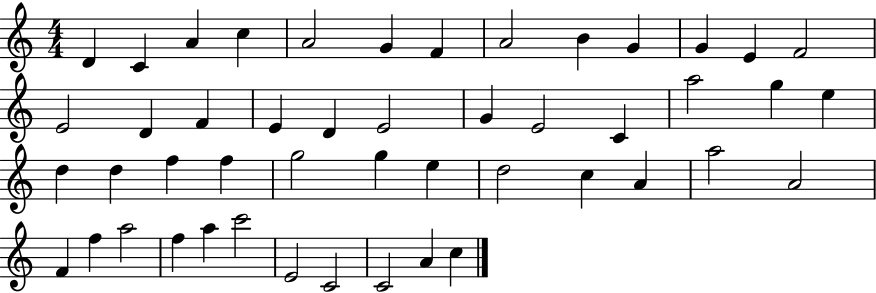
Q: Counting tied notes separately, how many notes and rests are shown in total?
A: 48